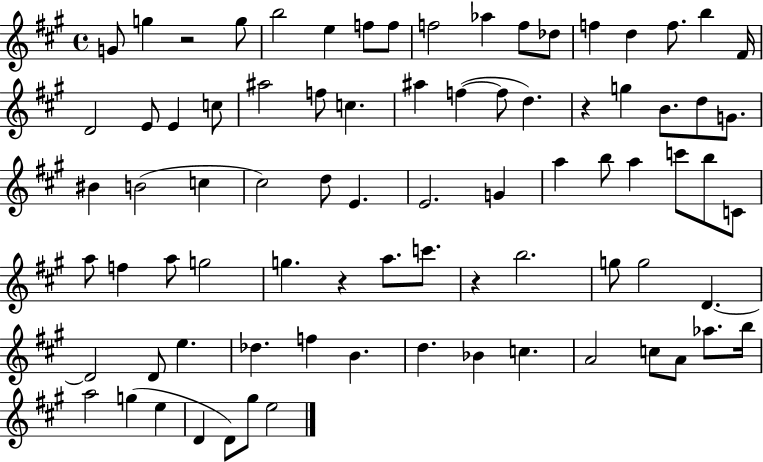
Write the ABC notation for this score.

X:1
T:
M:C
L:1/8
K:A
=G =g2 z4 =g | b4 e2 =f =f | =f4 _a2 =f _d | =f2 d2 =f3/2 b2 ^F/2 |
D4 E E2 =c | ^a4 =f =c3 | ^a2 (=f2- =f d3) | z2 =g2 B3/2 d =G3/2 |
^B2 (=B4 =c2 | c4) d E3 | E6 =G2 | a2 b a2 =c' b =C |
a =f2 a =g4 | =g3 z2 a3/2 =c'3/2 | z2 b6 | =g =g4 D3- |
D4 D e3 | _d3 =f2 B3 | d3 _B2 =c3 | A4 =c A _a3/2 b/2 |
a4 (=g2 e2 | D2 D) g e4 |]